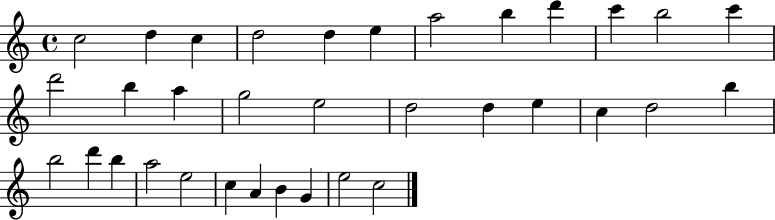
C5/h D5/q C5/q D5/h D5/q E5/q A5/h B5/q D6/q C6/q B5/h C6/q D6/h B5/q A5/q G5/h E5/h D5/h D5/q E5/q C5/q D5/h B5/q B5/h D6/q B5/q A5/h E5/h C5/q A4/q B4/q G4/q E5/h C5/h